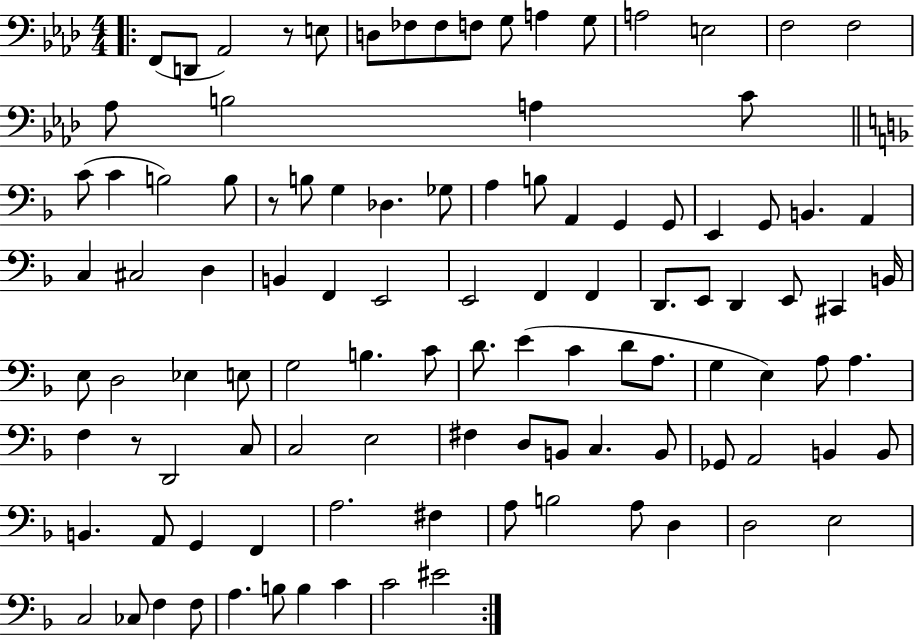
X:1
T:
M:4/4
L:1/8
K:Ab clef=bass
|: (F,, =D,, A,,4) z =E, | =D, _F, _F, =F, G, =A,2 G, | =A,4 =E,4 | F,4 F,4 |
A, =B,4 =A,2 C ||
K:F clef=bass
(C C2 =B,4) =B, | z =B, G,2 _D,3 _G, | A,2 =B, A,,2 G,,2 G,, | E,,2 G,, =B,,3 A,,2 |
C,2 ^C,4 D,2 | =B,,2 F,,2 E,,4 | E,,4 F,,2 F,,2 | D,,3/2 E,, D,,2 E,, ^C,,2 =B,,/2 |
E, D,4 _E,2 =E, | G,4 =B,3 C | D3/2 (E2 C2 D A,3/2 | G,2 E,2) A, A,3 |
F,2 z D,,4 C, | C,4 E,4 | ^F,2 D, =B,, C,3 =B,, | _G,, A,,4 =B,,2 =B,, |
=B,,3 A,, G,,2 F,,2 | A,6 ^F,2 | A, =B,4 A, D,2 | D,4 E,4 |
C,4 _C, F,2 F, | A,3 =B, =B,2 C2 | C4 ^E4 :|